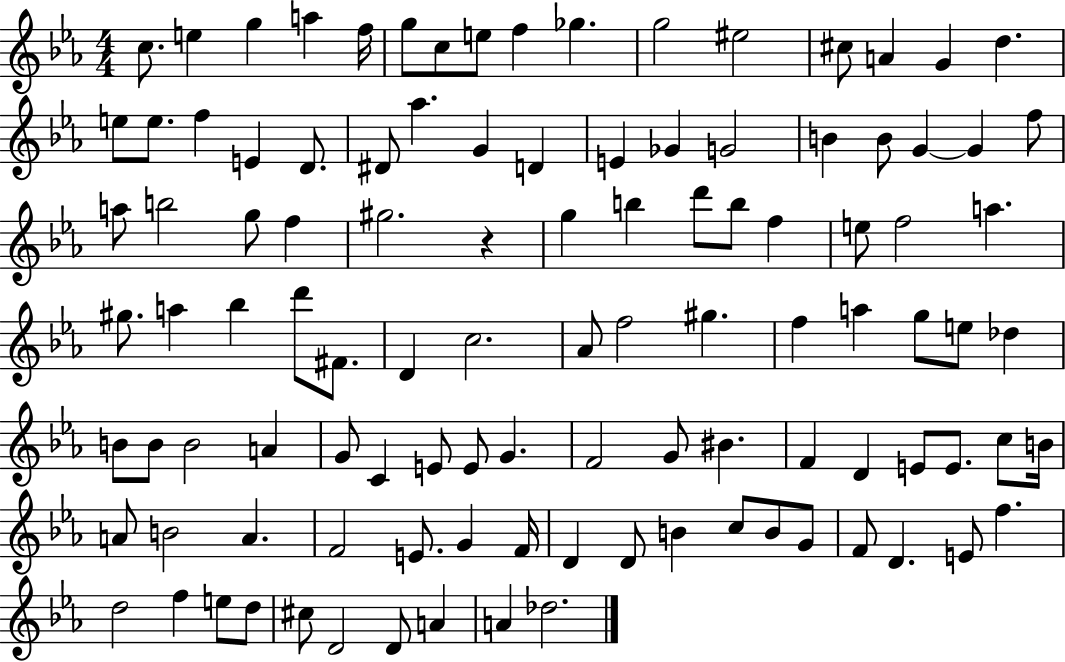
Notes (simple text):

C5/e. E5/q G5/q A5/q F5/s G5/e C5/e E5/e F5/q Gb5/q. G5/h E#5/h C#5/e A4/q G4/q D5/q. E5/e E5/e. F5/q E4/q D4/e. D#4/e Ab5/q. G4/q D4/q E4/q Gb4/q G4/h B4/q B4/e G4/q G4/q F5/e A5/e B5/h G5/e F5/q G#5/h. R/q G5/q B5/q D6/e B5/e F5/q E5/e F5/h A5/q. G#5/e. A5/q Bb5/q D6/e F#4/e. D4/q C5/h. Ab4/e F5/h G#5/q. F5/q A5/q G5/e E5/e Db5/q B4/e B4/e B4/h A4/q G4/e C4/q E4/e E4/e G4/q. F4/h G4/e B#4/q. F4/q D4/q E4/e E4/e. C5/e B4/s A4/e B4/h A4/q. F4/h E4/e. G4/q F4/s D4/q D4/e B4/q C5/e B4/e G4/e F4/e D4/q. E4/e F5/q. D5/h F5/q E5/e D5/e C#5/e D4/h D4/e A4/q A4/q Db5/h.